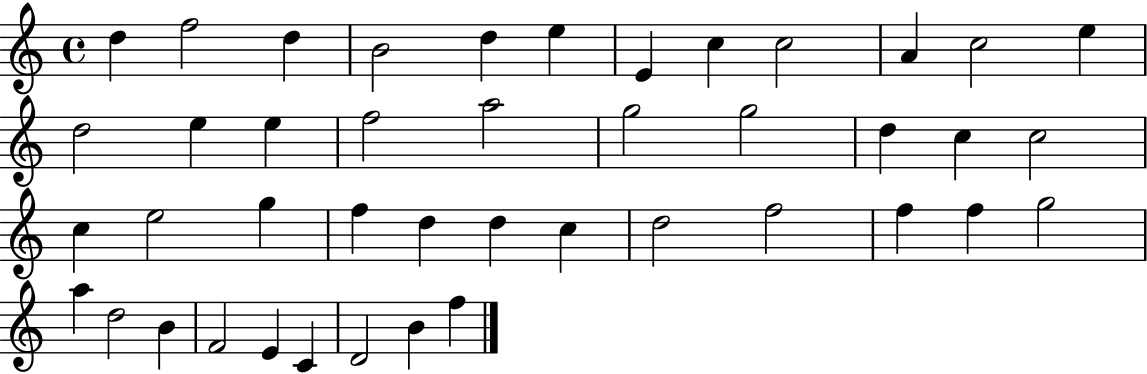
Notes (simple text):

D5/q F5/h D5/q B4/h D5/q E5/q E4/q C5/q C5/h A4/q C5/h E5/q D5/h E5/q E5/q F5/h A5/h G5/h G5/h D5/q C5/q C5/h C5/q E5/h G5/q F5/q D5/q D5/q C5/q D5/h F5/h F5/q F5/q G5/h A5/q D5/h B4/q F4/h E4/q C4/q D4/h B4/q F5/q